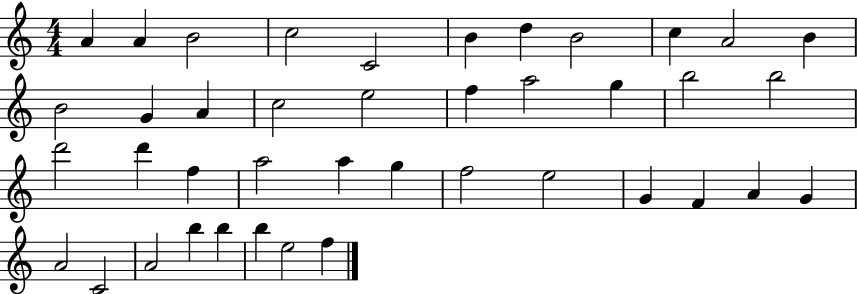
{
  \clef treble
  \numericTimeSignature
  \time 4/4
  \key c \major
  a'4 a'4 b'2 | c''2 c'2 | b'4 d''4 b'2 | c''4 a'2 b'4 | \break b'2 g'4 a'4 | c''2 e''2 | f''4 a''2 g''4 | b''2 b''2 | \break d'''2 d'''4 f''4 | a''2 a''4 g''4 | f''2 e''2 | g'4 f'4 a'4 g'4 | \break a'2 c'2 | a'2 b''4 b''4 | b''4 e''2 f''4 | \bar "|."
}